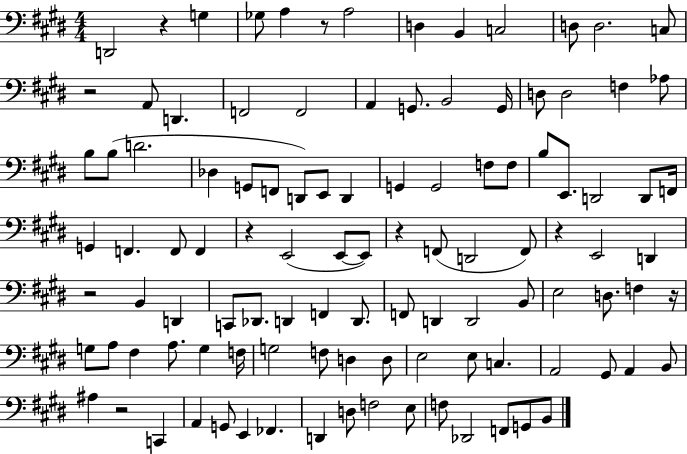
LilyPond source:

{
  \clef bass
  \numericTimeSignature
  \time 4/4
  \key e \major
  d,2 r4 g4 | ges8 a4 r8 a2 | d4 b,4 c2 | d8 d2. c8 | \break r2 a,8 d,4. | f,2 f,2 | a,4 g,8. b,2 g,16 | d8 d2 f4 aes8 | \break b8 b8( d'2. | des4 g,8 f,8 d,8) e,8 d,4 | g,4 g,2 f8 f8 | b8 e,8. d,2 d,8 f,16 | \break g,4 f,4. f,8 f,4 | r4 e,2( e,8~ e,8) | r4 f,8( d,2 f,8) | r4 e,2 d,4 | \break r2 b,4 d,4 | c,8 des,8. d,4 f,4 d,8. | f,8 d,4 d,2 b,8 | e2 d8. f4 r16 | \break g8 a8 fis4 a8. g4 f16 | g2 f8 d4 d8 | e2 e8 c4. | a,2 gis,8 a,4 b,8 | \break ais4 r2 c,4 | a,4 g,8 e,4 fes,4. | d,4 d8 f2 e8 | f8 des,2 f,8 g,8 b,8 | \break \bar "|."
}